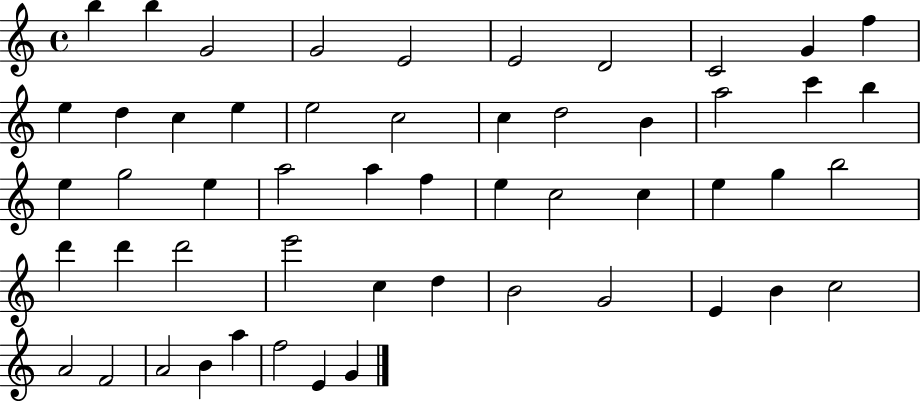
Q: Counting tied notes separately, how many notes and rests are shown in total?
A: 53